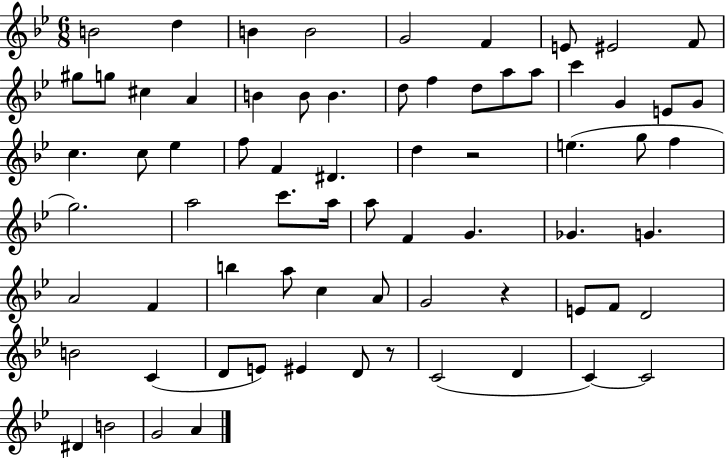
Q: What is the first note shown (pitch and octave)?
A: B4